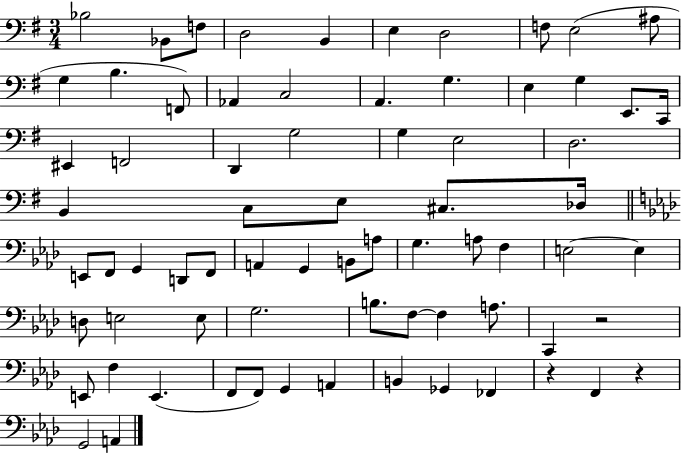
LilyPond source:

{
  \clef bass
  \numericTimeSignature
  \time 3/4
  \key g \major
  bes2 bes,8 f8 | d2 b,4 | e4 d2 | f8 e2( ais8 | \break g4 b4. f,8) | aes,4 c2 | a,4. g4. | e4 g4 e,8. c,16 | \break eis,4 f,2 | d,4 g2 | g4 e2 | d2. | \break b,4 c8 e8 cis8. des16 | \bar "||" \break \key aes \major e,8 f,8 g,4 d,8 f,8 | a,4 g,4 b,8 a8 | g4. a8 f4 | e2~ e4 | \break d8 e2 e8 | g2. | b8. f8~ f4 a8. | c,4 r2 | \break e,8 f4 e,4.( | f,8 f,8) g,4 a,4 | b,4 ges,4 fes,4 | r4 f,4 r4 | \break g,2 a,4 | \bar "|."
}